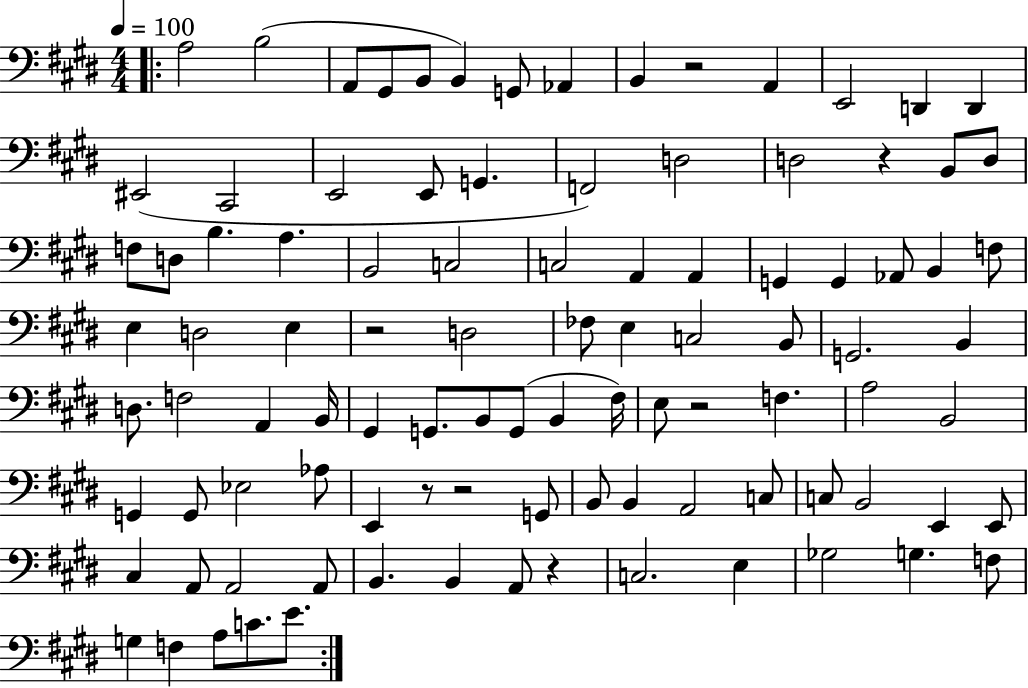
{
  \clef bass
  \numericTimeSignature
  \time 4/4
  \key e \major
  \tempo 4 = 100
  \repeat volta 2 { \bar ".|:" a2 b2( | a,8 gis,8 b,8 b,4) g,8 aes,4 | b,4 r2 a,4 | e,2 d,4 d,4 | \break eis,2( cis,2 | e,2 e,8 g,4. | f,2) d2 | d2 r4 b,8 d8 | \break f8 d8 b4. a4. | b,2 c2 | c2 a,4 a,4 | g,4 g,4 aes,8 b,4 f8 | \break e4 d2 e4 | r2 d2 | fes8 e4 c2 b,8 | g,2. b,4 | \break d8. f2 a,4 b,16 | gis,4 g,8. b,8 g,8( b,4 fis16) | e8 r2 f4. | a2 b,2 | \break g,4 g,8 ees2 aes8 | e,4 r8 r2 g,8 | b,8 b,4 a,2 c8 | c8 b,2 e,4 e,8 | \break cis4 a,8 a,2 a,8 | b,4. b,4 a,8 r4 | c2. e4 | ges2 g4. f8 | \break g4 f4 a8 c'8. e'8. | }
}